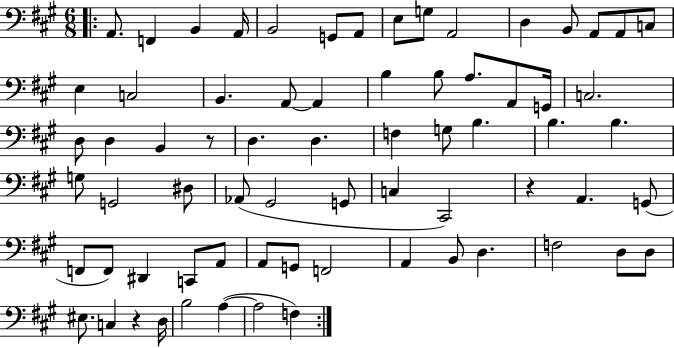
A2/e. F2/q B2/q A2/s B2/h G2/e A2/e E3/e G3/e A2/h D3/q B2/e A2/e A2/e C3/e E3/q C3/h B2/q. A2/e A2/q B3/q B3/e A3/e. A2/e G2/s C3/h. D3/e D3/q B2/q R/e D3/q. D3/q. F3/q G3/e B3/q. B3/q. B3/q. G3/e G2/h D#3/e Ab2/e G#2/h G2/e C3/q C#2/h R/q A2/q. G2/e F2/e F2/e D#2/q C2/e A2/e A2/e G2/e F2/h A2/q B2/e D3/q. F3/h D3/e D3/e E#3/e. C3/q R/q D3/s B3/h A3/q A3/h F3/q